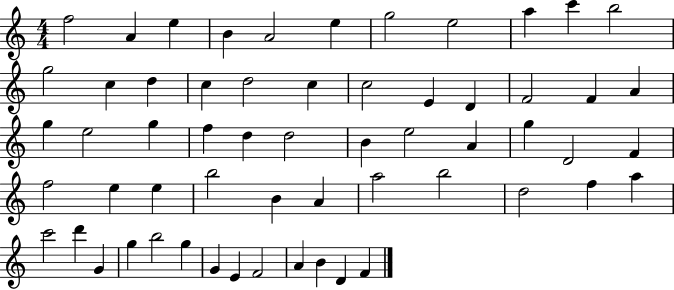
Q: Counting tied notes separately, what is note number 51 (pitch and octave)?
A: B5